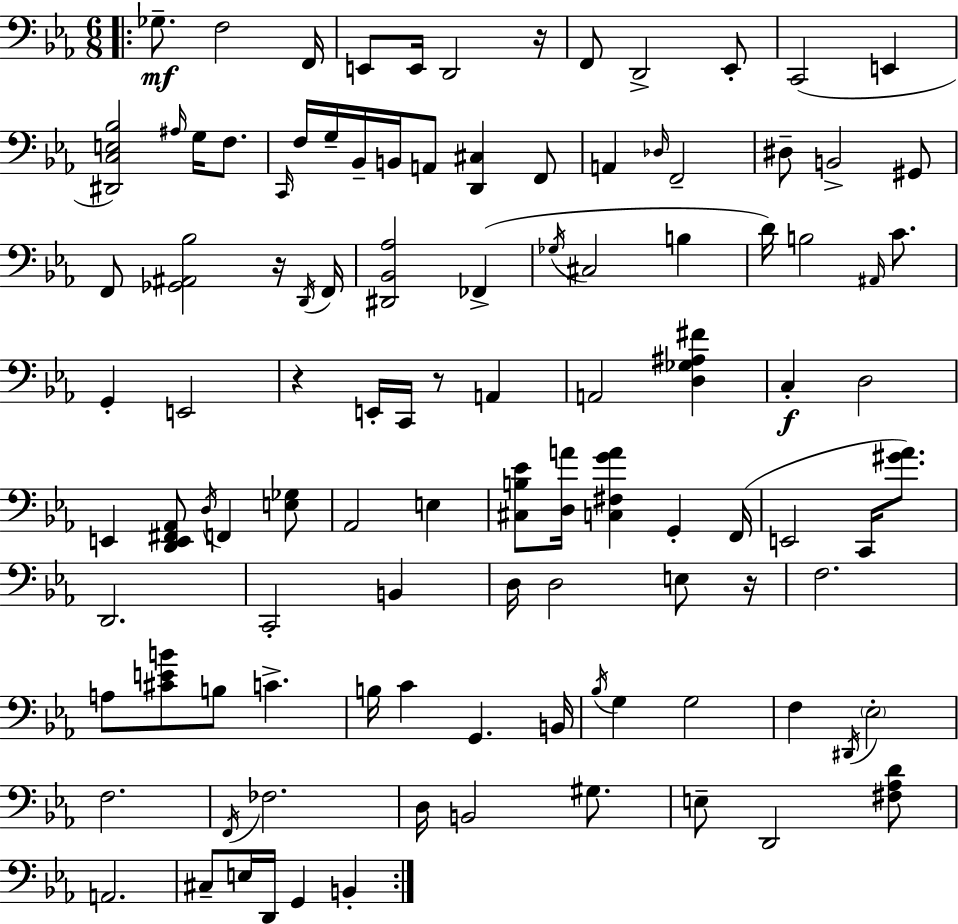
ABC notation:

X:1
T:
M:6/8
L:1/8
K:Eb clef=bass
|: !mf!!tenuto!_G,3/2 F,4 F,,/2 | =E,, =E,,/2 D,,4 z/2 | F,, !accent!D,,4 .E,, | (C,,4 =E,,2 |
[^D,,C,=E,B,]4) {^A,/2} G,/2 F,3/2 | {C,,/2} F,/2 !tenuto!G,/2 !tenuto!B,,/2 =B,,/2 =A,, [D,,^C,]2 F,, | =A,,2 {_D,/2} !tenuto!F,,4 | !tenuto!^D, !accent!=B,,4 ^G,, |
F,, [_G,,^A,,B,]4 z/2 {/D,,/2} F,,/2 | [^D,,B,,A,]4 (!accent!_F,,2 | {/_G,/2} ^C,4 =B,2 | D/2) =B,4 {^A,,/2} C3/2 |
.G,,2 =E,,4 | z2 .=E,,/2 C,,/2 z =A,,2 | =A,,4 [D,_G,^A,^F]2 | !f!.C,2 D,4 |
=E,,2 [D,,=E,,^F,,A,,] {/D,/2} =F,,2 [=E,_G,] | A,,4 =E,2 | [^C,=B,E] [D,=A]/2 [=C,^F,G=A]2 .G,,2 (=F,,/2 | =E,,4 C,,/2 [^GA]3/2) |
D,,6 | .C,,4 =B,,2 | D,/2 D,4 =E, z/2 | F,6 |
=A, [^C=E=B] =B, !accent!=C3 | =B,/2 C2 G,,3 =B,,/2 | {/B,/2} G,2 G,4 | F,2 {/^D,,/2} .E,4 |
F,6 | {/F,,/2} _F,6 | D,/2 =B,,4 ^G,3/2 | !tenuto!=E, D,,4 [^F,A,D] |
=A,,6 | !tenuto!^C, =E,/2 D,,/2 G,,2 .=B,,2 :|